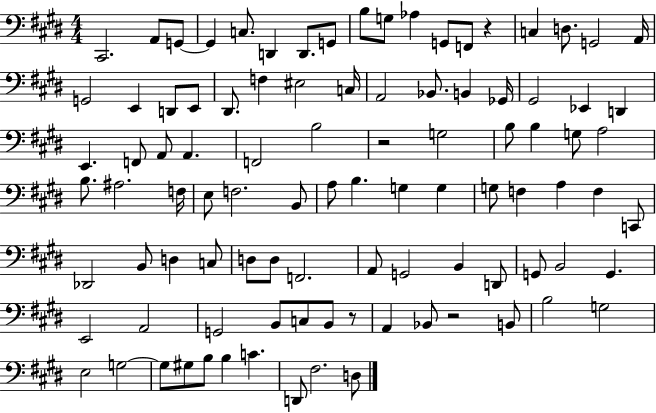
X:1
T:
M:4/4
L:1/8
K:E clef=bass
C,,6 A,, =G,,- | =G,,2 =C,3/2 =D,,2 =D,,3/2 =G,, | B, =G, _A,2 =G,, =F,, z2 | =C,2 =D,3/2 =G,,4 A,,/2 |
=G,,4 E,,2 =D,, E,, | D,,3/2 =F,2 ^E,4 =C,/2 | A,,4 _B,,3/2 =B,,2 _G,,/2 | G,,4 _E,,2 =D,,2 |
E,,3 =F,, A,, A,,3 | =F,,4 B,4 | z4 =G,4 | B, B,2 =G, A,4 |
B,3/2 ^A,6 =F,/2 | E, =F,6 B,, | A, B,3 =G,2 =G,2 | =G, =F,2 A,2 =F,2 =C,, |
_D,,4 B,, =D,2 =C, | =D, =D, =F,,6 | A,, =G,,4 B,,2 =D,, | =G,, B,,4 =G,,3 |
E,,4 A,,4 | =G,,4 B,, =C, B,, z | A,,2 _B,, z4 =B,, | B,4 =G,4 |
E,4 =G,4- | =G, ^G, B, B,2 =C3 | =D,, F,6 =D, |]